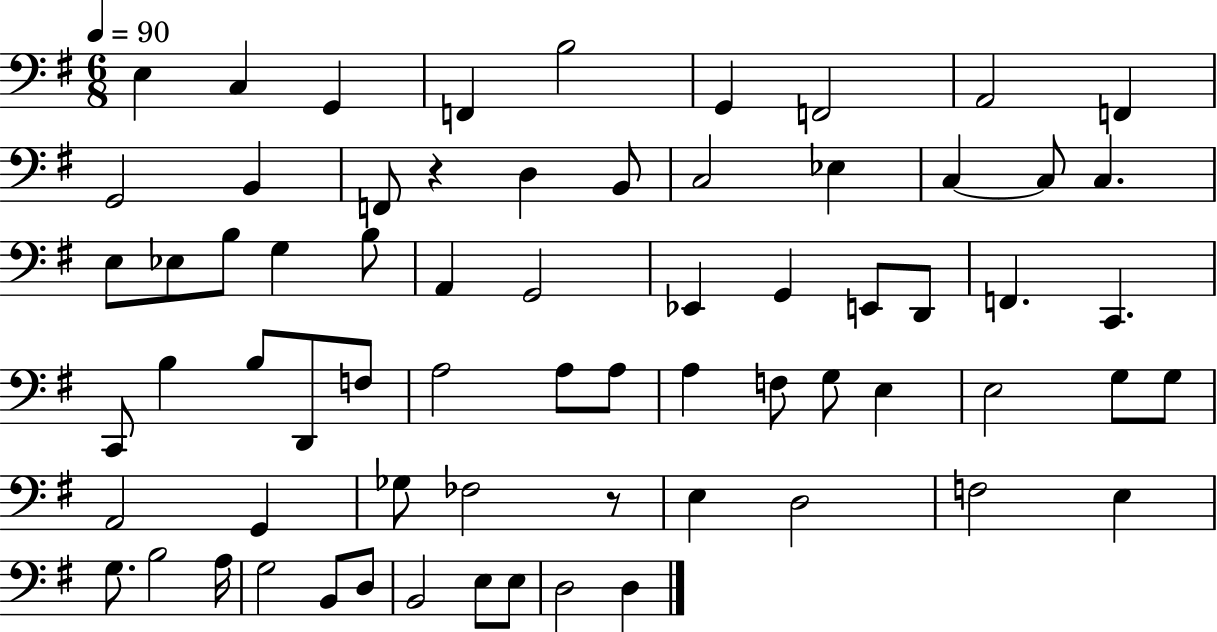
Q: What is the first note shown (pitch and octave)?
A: E3